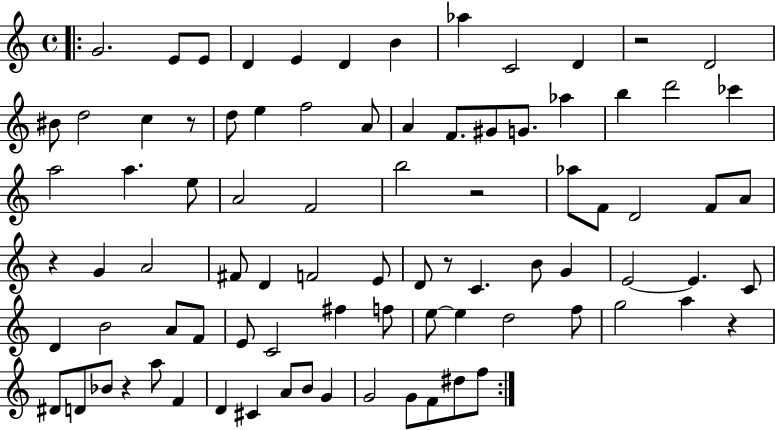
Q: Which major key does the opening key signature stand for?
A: C major